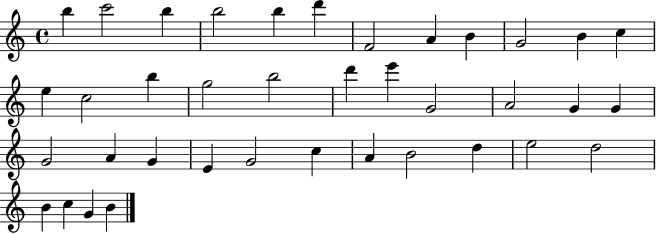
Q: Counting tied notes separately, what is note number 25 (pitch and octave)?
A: A4